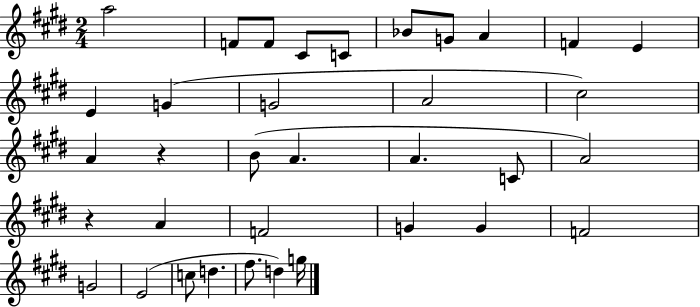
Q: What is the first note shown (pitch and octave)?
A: A5